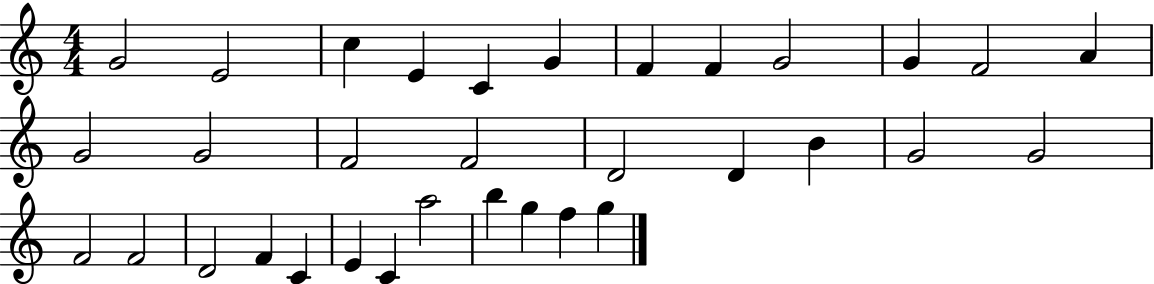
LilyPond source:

{
  \clef treble
  \numericTimeSignature
  \time 4/4
  \key c \major
  g'2 e'2 | c''4 e'4 c'4 g'4 | f'4 f'4 g'2 | g'4 f'2 a'4 | \break g'2 g'2 | f'2 f'2 | d'2 d'4 b'4 | g'2 g'2 | \break f'2 f'2 | d'2 f'4 c'4 | e'4 c'4 a''2 | b''4 g''4 f''4 g''4 | \break \bar "|."
}